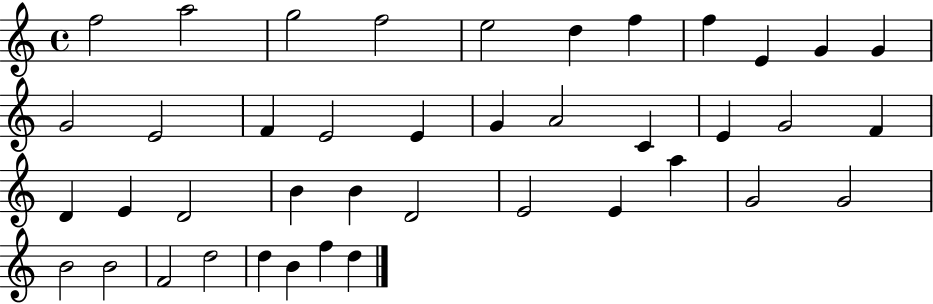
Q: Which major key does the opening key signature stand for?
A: C major